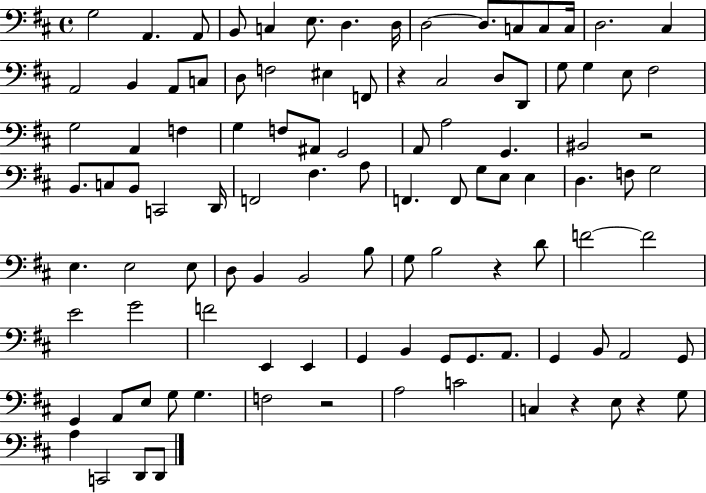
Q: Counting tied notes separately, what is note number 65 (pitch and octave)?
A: G3